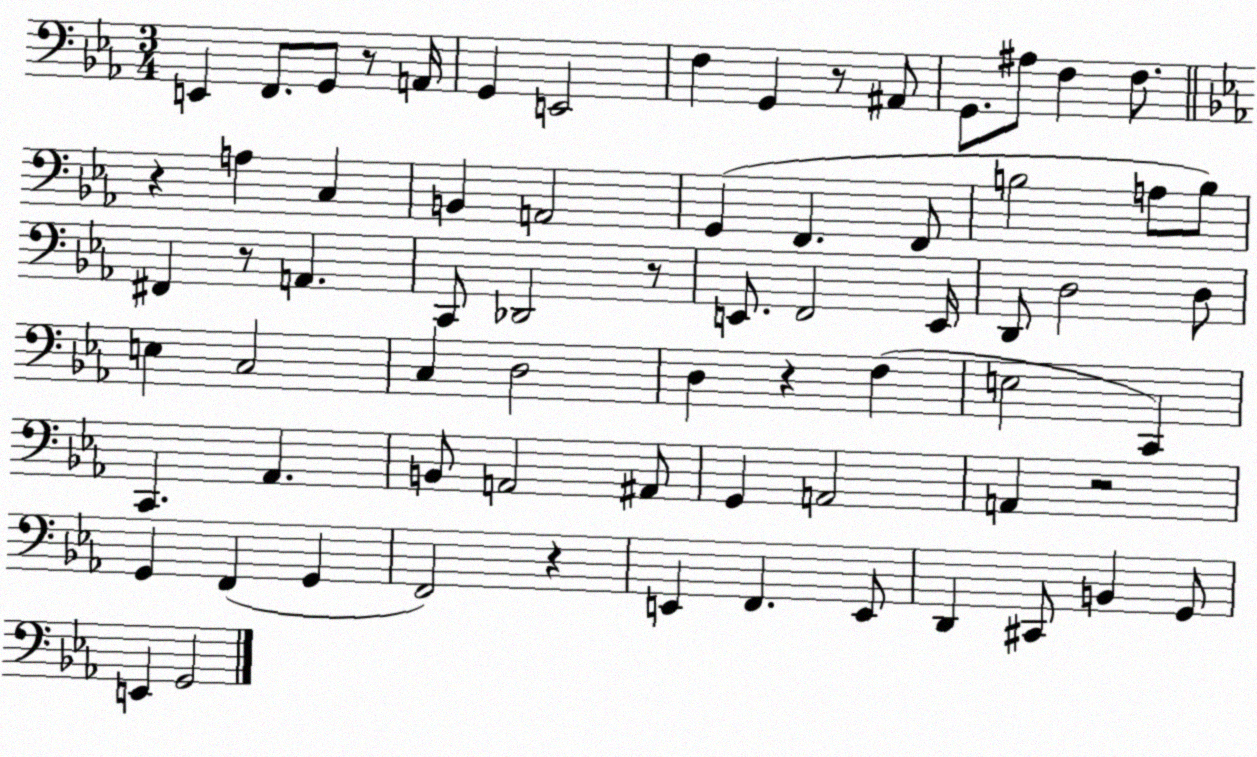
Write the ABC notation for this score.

X:1
T:
M:3/4
L:1/8
K:Eb clef=bass
=E,,2 F,,3/2 G,, z =A,,/2 | G,,2 =E,,4 | F,2 G,,2 z ^A,, | G,,3/2 ^A, F,2 F,3/2 ||
K:Eb clef=bass
z2 =A,2 C,2 | =B,,2 =A,,4 | (G,,2 F,,3 F,, | =B,4 =A, =B,) |
^F,,2 z =A,,3 | C,, _D,,4 z | =E,,3/2 F,,4 =E,,/2 | D,, D,4 D, |
=E,2 C,4 | C,2 D,4 | D,2 z2 (F,2 | =E,4 C,,2) |
C,,3 A,,3 | =B,, =A,,4 ^A,, | G,,2 =A,,4 | =A,,2 z4 |
G,,2 (F,,2 G,,2 | F,,4) z2 | =E,,2 F,,3 =E,, | D,,2 ^C,, =B,,2 G,, |
=E,,2 G,,4 |]